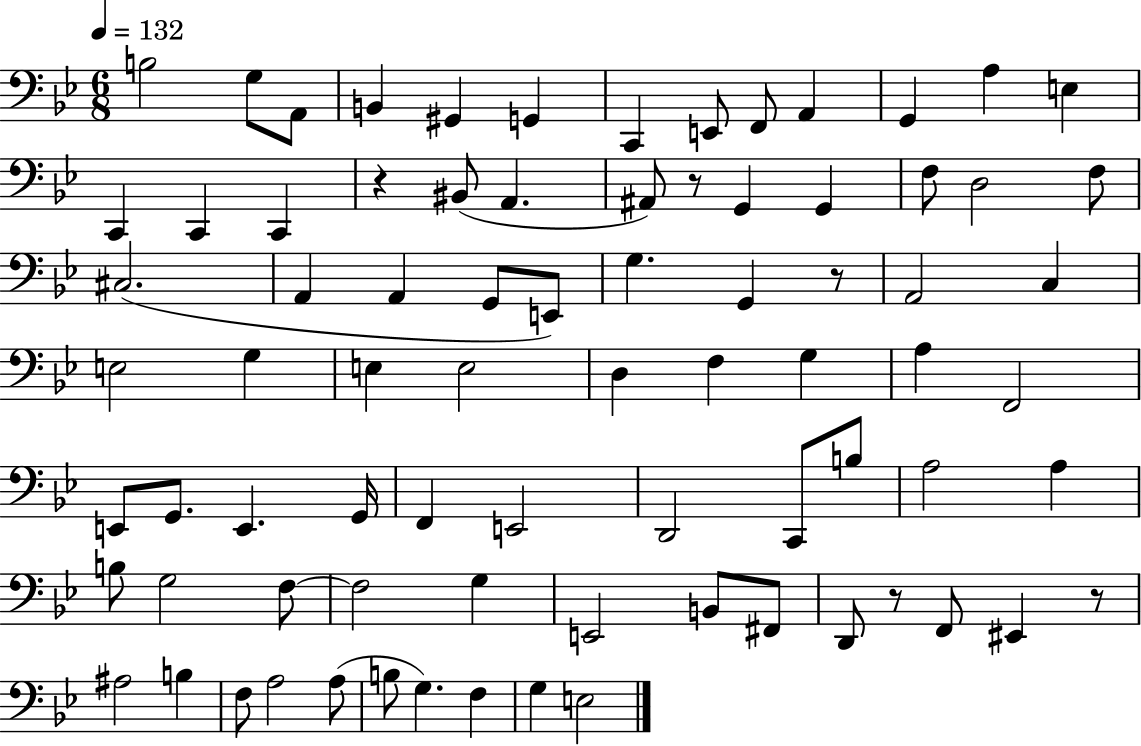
{
  \clef bass
  \numericTimeSignature
  \time 6/8
  \key bes \major
  \tempo 4 = 132
  b2 g8 a,8 | b,4 gis,4 g,4 | c,4 e,8 f,8 a,4 | g,4 a4 e4 | \break c,4 c,4 c,4 | r4 bis,8( a,4. | ais,8) r8 g,4 g,4 | f8 d2 f8 | \break cis2.( | a,4 a,4 g,8 e,8) | g4. g,4 r8 | a,2 c4 | \break e2 g4 | e4 e2 | d4 f4 g4 | a4 f,2 | \break e,8 g,8. e,4. g,16 | f,4 e,2 | d,2 c,8 b8 | a2 a4 | \break b8 g2 f8~ | f2 g4 | e,2 b,8 fis,8 | d,8 r8 f,8 eis,4 r8 | \break ais2 b4 | f8 a2 a8( | b8 g4.) f4 | g4 e2 | \break \bar "|."
}